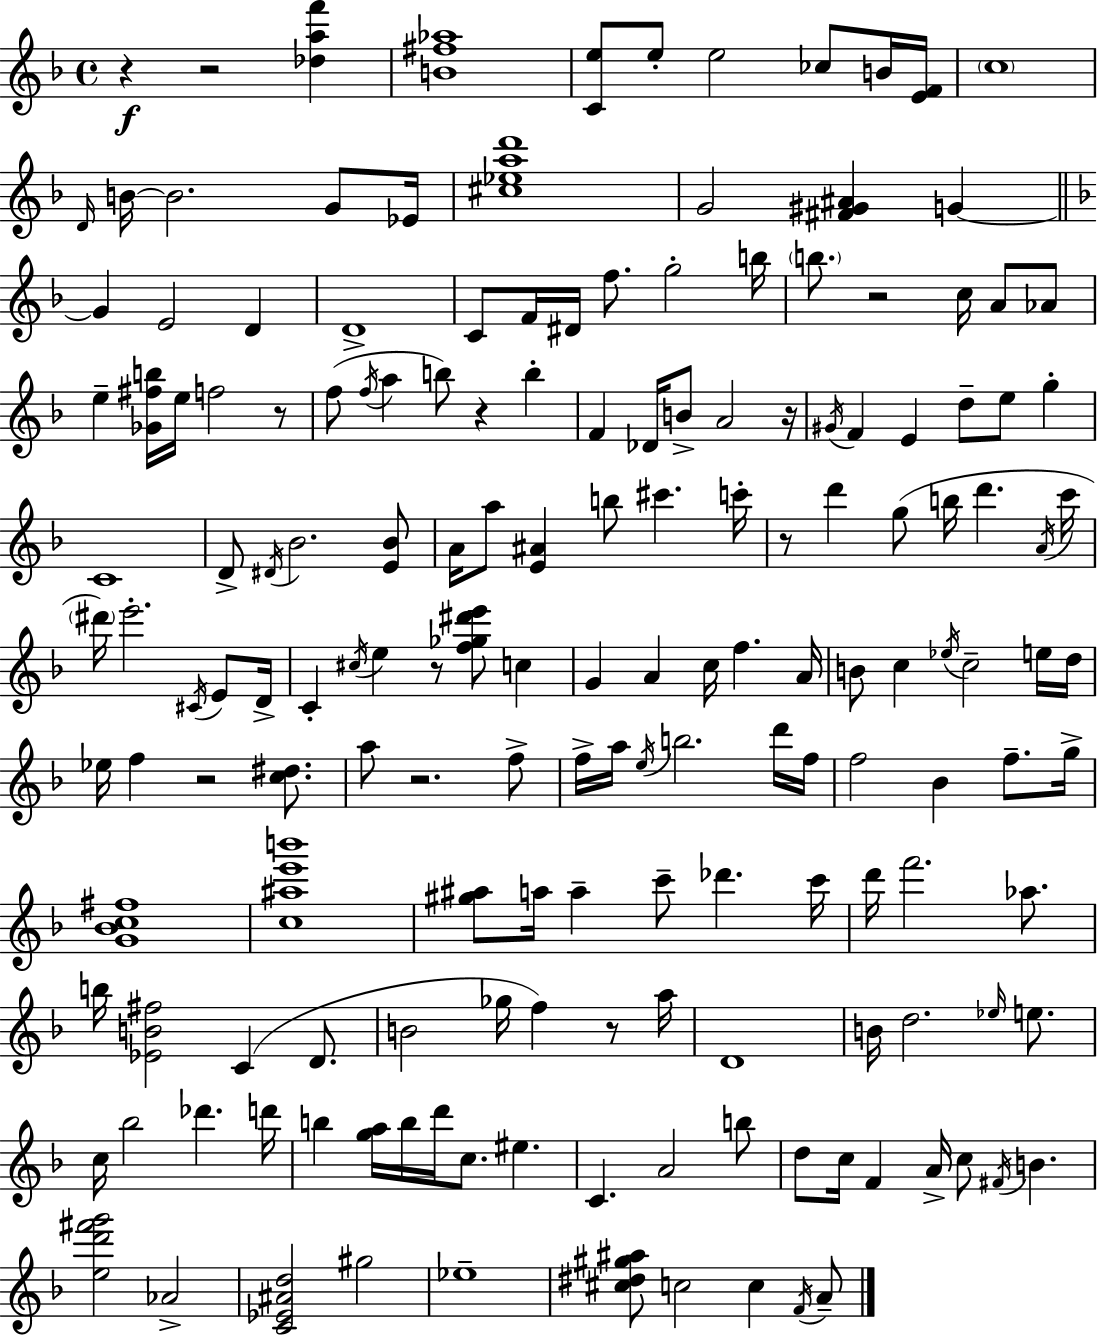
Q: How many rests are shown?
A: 11